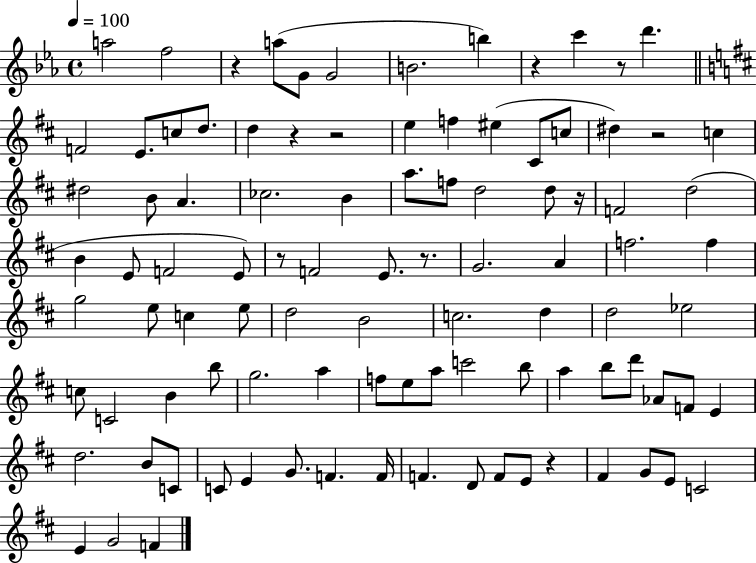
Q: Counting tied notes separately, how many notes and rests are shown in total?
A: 98